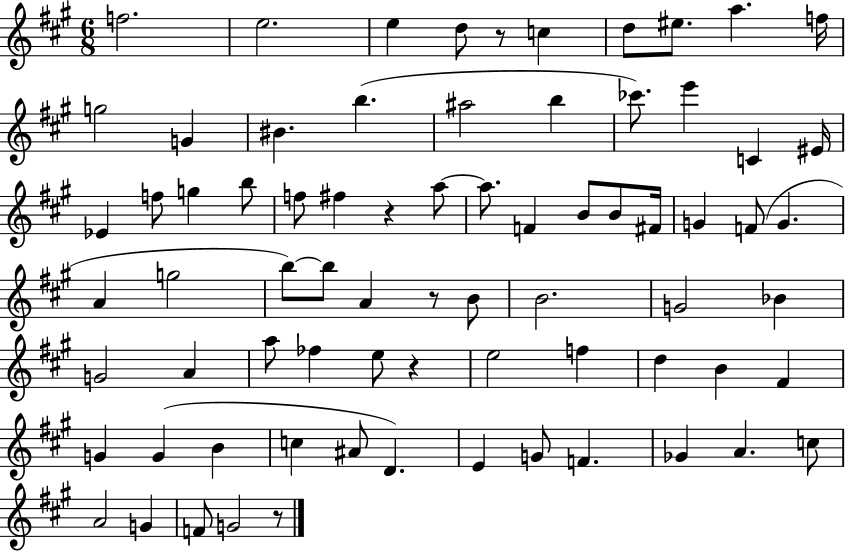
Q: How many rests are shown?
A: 5